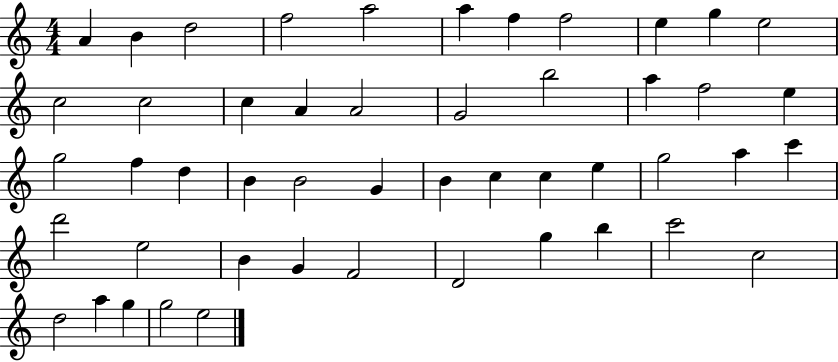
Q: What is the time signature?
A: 4/4